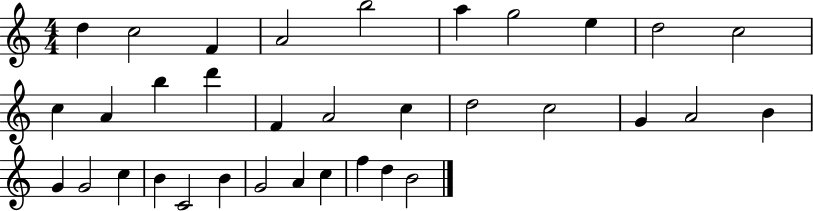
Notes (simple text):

D5/q C5/h F4/q A4/h B5/h A5/q G5/h E5/q D5/h C5/h C5/q A4/q B5/q D6/q F4/q A4/h C5/q D5/h C5/h G4/q A4/h B4/q G4/q G4/h C5/q B4/q C4/h B4/q G4/h A4/q C5/q F5/q D5/q B4/h